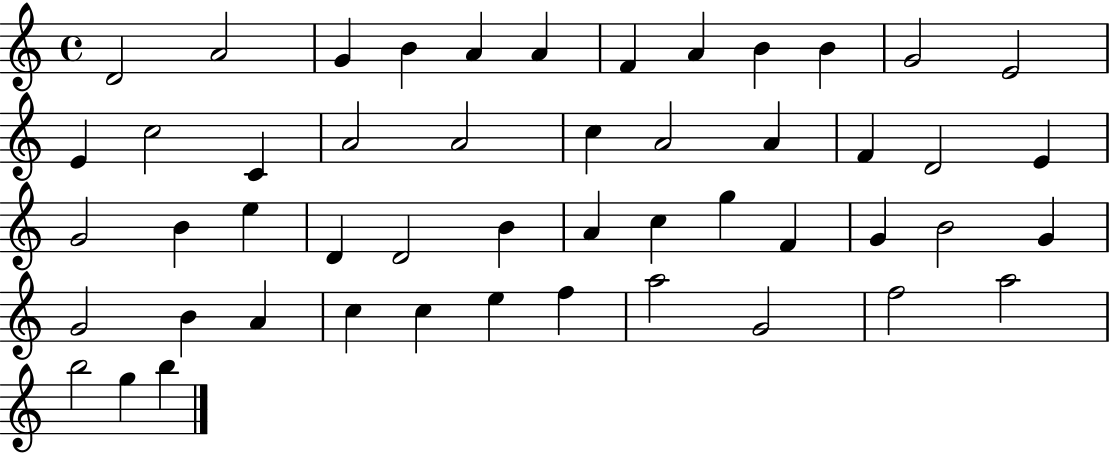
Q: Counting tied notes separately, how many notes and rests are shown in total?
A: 50